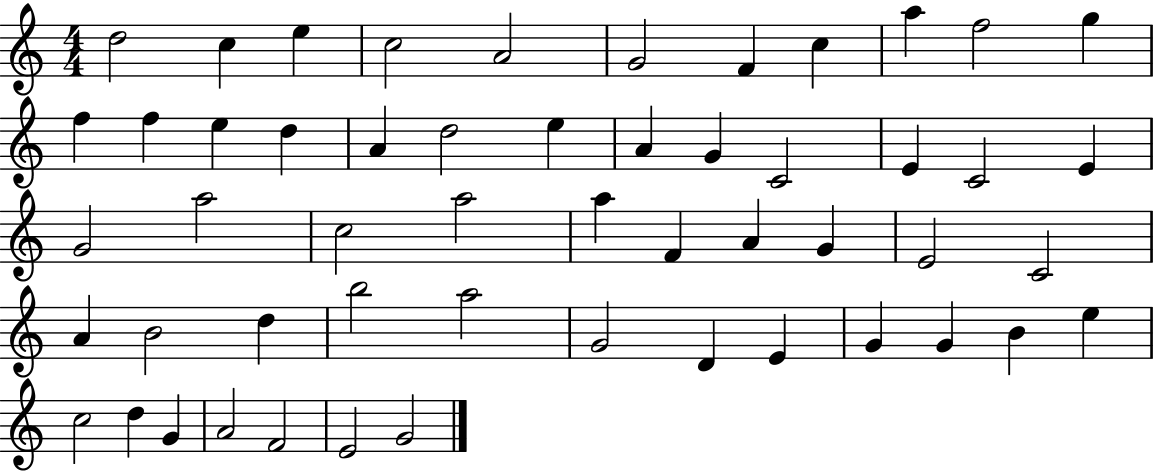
D5/h C5/q E5/q C5/h A4/h G4/h F4/q C5/q A5/q F5/h G5/q F5/q F5/q E5/q D5/q A4/q D5/h E5/q A4/q G4/q C4/h E4/q C4/h E4/q G4/h A5/h C5/h A5/h A5/q F4/q A4/q G4/q E4/h C4/h A4/q B4/h D5/q B5/h A5/h G4/h D4/q E4/q G4/q G4/q B4/q E5/q C5/h D5/q G4/q A4/h F4/h E4/h G4/h